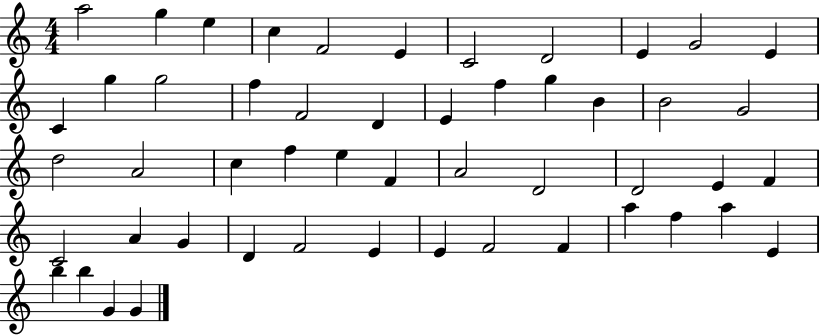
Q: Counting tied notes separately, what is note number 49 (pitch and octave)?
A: B5